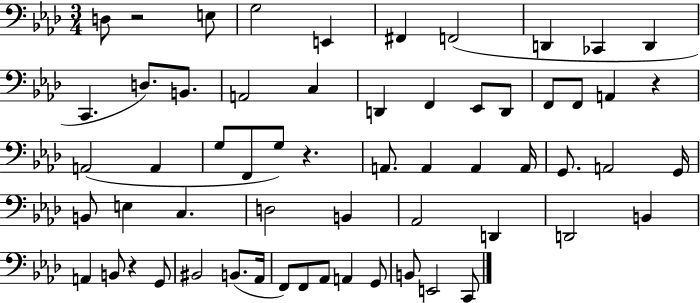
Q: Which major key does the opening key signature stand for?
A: Ab major